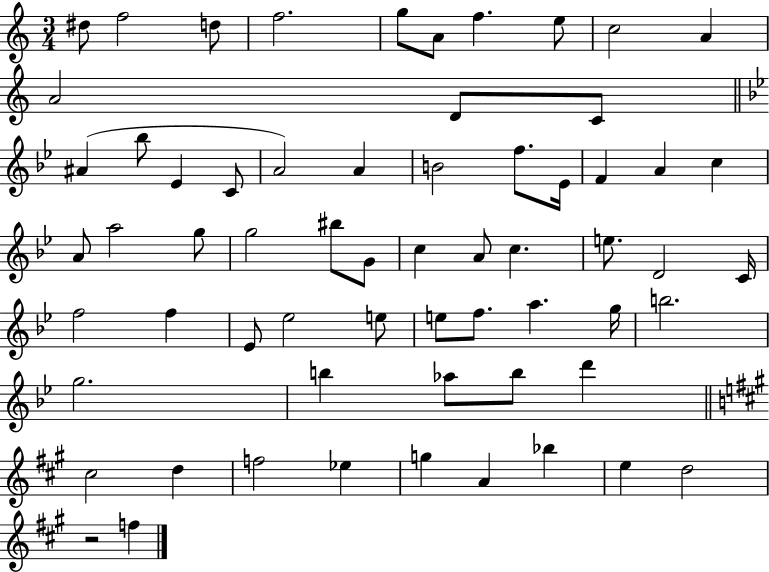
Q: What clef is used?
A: treble